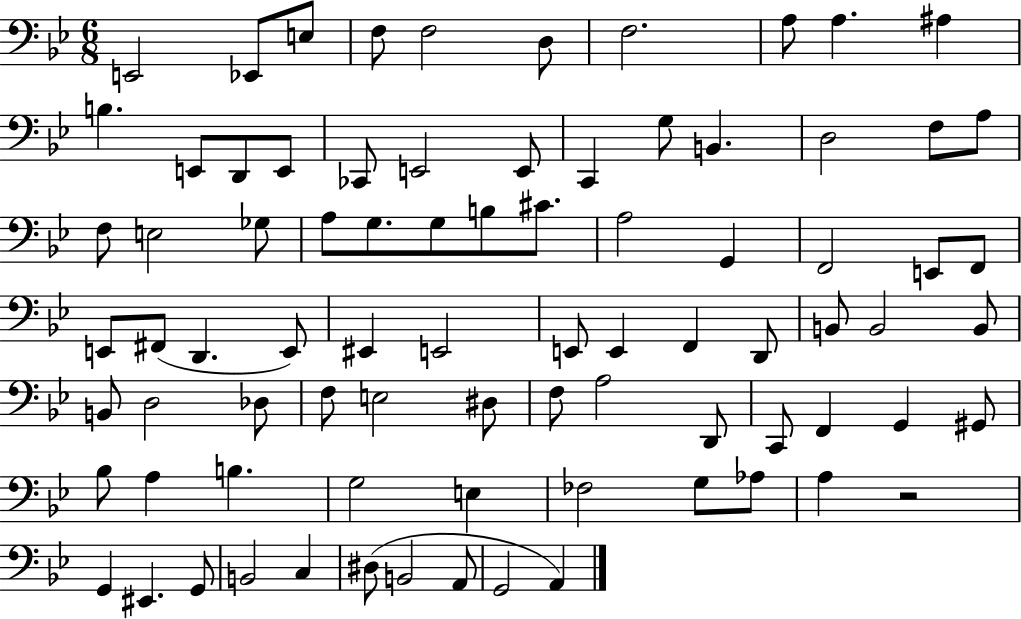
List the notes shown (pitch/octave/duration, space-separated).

E2/h Eb2/e E3/e F3/e F3/h D3/e F3/h. A3/e A3/q. A#3/q B3/q. E2/e D2/e E2/e Cb2/e E2/h E2/e C2/q G3/e B2/q. D3/h F3/e A3/e F3/e E3/h Gb3/e A3/e G3/e. G3/e B3/e C#4/e. A3/h G2/q F2/h E2/e F2/e E2/e F#2/e D2/q. E2/e E#2/q E2/h E2/e E2/q F2/q D2/e B2/e B2/h B2/e B2/e D3/h Db3/e F3/e E3/h D#3/e F3/e A3/h D2/e C2/e F2/q G2/q G#2/e Bb3/e A3/q B3/q. G3/h E3/q Fb3/h G3/e Ab3/e A3/q R/h G2/q E#2/q. G2/e B2/h C3/q D#3/e B2/h A2/e G2/h A2/q